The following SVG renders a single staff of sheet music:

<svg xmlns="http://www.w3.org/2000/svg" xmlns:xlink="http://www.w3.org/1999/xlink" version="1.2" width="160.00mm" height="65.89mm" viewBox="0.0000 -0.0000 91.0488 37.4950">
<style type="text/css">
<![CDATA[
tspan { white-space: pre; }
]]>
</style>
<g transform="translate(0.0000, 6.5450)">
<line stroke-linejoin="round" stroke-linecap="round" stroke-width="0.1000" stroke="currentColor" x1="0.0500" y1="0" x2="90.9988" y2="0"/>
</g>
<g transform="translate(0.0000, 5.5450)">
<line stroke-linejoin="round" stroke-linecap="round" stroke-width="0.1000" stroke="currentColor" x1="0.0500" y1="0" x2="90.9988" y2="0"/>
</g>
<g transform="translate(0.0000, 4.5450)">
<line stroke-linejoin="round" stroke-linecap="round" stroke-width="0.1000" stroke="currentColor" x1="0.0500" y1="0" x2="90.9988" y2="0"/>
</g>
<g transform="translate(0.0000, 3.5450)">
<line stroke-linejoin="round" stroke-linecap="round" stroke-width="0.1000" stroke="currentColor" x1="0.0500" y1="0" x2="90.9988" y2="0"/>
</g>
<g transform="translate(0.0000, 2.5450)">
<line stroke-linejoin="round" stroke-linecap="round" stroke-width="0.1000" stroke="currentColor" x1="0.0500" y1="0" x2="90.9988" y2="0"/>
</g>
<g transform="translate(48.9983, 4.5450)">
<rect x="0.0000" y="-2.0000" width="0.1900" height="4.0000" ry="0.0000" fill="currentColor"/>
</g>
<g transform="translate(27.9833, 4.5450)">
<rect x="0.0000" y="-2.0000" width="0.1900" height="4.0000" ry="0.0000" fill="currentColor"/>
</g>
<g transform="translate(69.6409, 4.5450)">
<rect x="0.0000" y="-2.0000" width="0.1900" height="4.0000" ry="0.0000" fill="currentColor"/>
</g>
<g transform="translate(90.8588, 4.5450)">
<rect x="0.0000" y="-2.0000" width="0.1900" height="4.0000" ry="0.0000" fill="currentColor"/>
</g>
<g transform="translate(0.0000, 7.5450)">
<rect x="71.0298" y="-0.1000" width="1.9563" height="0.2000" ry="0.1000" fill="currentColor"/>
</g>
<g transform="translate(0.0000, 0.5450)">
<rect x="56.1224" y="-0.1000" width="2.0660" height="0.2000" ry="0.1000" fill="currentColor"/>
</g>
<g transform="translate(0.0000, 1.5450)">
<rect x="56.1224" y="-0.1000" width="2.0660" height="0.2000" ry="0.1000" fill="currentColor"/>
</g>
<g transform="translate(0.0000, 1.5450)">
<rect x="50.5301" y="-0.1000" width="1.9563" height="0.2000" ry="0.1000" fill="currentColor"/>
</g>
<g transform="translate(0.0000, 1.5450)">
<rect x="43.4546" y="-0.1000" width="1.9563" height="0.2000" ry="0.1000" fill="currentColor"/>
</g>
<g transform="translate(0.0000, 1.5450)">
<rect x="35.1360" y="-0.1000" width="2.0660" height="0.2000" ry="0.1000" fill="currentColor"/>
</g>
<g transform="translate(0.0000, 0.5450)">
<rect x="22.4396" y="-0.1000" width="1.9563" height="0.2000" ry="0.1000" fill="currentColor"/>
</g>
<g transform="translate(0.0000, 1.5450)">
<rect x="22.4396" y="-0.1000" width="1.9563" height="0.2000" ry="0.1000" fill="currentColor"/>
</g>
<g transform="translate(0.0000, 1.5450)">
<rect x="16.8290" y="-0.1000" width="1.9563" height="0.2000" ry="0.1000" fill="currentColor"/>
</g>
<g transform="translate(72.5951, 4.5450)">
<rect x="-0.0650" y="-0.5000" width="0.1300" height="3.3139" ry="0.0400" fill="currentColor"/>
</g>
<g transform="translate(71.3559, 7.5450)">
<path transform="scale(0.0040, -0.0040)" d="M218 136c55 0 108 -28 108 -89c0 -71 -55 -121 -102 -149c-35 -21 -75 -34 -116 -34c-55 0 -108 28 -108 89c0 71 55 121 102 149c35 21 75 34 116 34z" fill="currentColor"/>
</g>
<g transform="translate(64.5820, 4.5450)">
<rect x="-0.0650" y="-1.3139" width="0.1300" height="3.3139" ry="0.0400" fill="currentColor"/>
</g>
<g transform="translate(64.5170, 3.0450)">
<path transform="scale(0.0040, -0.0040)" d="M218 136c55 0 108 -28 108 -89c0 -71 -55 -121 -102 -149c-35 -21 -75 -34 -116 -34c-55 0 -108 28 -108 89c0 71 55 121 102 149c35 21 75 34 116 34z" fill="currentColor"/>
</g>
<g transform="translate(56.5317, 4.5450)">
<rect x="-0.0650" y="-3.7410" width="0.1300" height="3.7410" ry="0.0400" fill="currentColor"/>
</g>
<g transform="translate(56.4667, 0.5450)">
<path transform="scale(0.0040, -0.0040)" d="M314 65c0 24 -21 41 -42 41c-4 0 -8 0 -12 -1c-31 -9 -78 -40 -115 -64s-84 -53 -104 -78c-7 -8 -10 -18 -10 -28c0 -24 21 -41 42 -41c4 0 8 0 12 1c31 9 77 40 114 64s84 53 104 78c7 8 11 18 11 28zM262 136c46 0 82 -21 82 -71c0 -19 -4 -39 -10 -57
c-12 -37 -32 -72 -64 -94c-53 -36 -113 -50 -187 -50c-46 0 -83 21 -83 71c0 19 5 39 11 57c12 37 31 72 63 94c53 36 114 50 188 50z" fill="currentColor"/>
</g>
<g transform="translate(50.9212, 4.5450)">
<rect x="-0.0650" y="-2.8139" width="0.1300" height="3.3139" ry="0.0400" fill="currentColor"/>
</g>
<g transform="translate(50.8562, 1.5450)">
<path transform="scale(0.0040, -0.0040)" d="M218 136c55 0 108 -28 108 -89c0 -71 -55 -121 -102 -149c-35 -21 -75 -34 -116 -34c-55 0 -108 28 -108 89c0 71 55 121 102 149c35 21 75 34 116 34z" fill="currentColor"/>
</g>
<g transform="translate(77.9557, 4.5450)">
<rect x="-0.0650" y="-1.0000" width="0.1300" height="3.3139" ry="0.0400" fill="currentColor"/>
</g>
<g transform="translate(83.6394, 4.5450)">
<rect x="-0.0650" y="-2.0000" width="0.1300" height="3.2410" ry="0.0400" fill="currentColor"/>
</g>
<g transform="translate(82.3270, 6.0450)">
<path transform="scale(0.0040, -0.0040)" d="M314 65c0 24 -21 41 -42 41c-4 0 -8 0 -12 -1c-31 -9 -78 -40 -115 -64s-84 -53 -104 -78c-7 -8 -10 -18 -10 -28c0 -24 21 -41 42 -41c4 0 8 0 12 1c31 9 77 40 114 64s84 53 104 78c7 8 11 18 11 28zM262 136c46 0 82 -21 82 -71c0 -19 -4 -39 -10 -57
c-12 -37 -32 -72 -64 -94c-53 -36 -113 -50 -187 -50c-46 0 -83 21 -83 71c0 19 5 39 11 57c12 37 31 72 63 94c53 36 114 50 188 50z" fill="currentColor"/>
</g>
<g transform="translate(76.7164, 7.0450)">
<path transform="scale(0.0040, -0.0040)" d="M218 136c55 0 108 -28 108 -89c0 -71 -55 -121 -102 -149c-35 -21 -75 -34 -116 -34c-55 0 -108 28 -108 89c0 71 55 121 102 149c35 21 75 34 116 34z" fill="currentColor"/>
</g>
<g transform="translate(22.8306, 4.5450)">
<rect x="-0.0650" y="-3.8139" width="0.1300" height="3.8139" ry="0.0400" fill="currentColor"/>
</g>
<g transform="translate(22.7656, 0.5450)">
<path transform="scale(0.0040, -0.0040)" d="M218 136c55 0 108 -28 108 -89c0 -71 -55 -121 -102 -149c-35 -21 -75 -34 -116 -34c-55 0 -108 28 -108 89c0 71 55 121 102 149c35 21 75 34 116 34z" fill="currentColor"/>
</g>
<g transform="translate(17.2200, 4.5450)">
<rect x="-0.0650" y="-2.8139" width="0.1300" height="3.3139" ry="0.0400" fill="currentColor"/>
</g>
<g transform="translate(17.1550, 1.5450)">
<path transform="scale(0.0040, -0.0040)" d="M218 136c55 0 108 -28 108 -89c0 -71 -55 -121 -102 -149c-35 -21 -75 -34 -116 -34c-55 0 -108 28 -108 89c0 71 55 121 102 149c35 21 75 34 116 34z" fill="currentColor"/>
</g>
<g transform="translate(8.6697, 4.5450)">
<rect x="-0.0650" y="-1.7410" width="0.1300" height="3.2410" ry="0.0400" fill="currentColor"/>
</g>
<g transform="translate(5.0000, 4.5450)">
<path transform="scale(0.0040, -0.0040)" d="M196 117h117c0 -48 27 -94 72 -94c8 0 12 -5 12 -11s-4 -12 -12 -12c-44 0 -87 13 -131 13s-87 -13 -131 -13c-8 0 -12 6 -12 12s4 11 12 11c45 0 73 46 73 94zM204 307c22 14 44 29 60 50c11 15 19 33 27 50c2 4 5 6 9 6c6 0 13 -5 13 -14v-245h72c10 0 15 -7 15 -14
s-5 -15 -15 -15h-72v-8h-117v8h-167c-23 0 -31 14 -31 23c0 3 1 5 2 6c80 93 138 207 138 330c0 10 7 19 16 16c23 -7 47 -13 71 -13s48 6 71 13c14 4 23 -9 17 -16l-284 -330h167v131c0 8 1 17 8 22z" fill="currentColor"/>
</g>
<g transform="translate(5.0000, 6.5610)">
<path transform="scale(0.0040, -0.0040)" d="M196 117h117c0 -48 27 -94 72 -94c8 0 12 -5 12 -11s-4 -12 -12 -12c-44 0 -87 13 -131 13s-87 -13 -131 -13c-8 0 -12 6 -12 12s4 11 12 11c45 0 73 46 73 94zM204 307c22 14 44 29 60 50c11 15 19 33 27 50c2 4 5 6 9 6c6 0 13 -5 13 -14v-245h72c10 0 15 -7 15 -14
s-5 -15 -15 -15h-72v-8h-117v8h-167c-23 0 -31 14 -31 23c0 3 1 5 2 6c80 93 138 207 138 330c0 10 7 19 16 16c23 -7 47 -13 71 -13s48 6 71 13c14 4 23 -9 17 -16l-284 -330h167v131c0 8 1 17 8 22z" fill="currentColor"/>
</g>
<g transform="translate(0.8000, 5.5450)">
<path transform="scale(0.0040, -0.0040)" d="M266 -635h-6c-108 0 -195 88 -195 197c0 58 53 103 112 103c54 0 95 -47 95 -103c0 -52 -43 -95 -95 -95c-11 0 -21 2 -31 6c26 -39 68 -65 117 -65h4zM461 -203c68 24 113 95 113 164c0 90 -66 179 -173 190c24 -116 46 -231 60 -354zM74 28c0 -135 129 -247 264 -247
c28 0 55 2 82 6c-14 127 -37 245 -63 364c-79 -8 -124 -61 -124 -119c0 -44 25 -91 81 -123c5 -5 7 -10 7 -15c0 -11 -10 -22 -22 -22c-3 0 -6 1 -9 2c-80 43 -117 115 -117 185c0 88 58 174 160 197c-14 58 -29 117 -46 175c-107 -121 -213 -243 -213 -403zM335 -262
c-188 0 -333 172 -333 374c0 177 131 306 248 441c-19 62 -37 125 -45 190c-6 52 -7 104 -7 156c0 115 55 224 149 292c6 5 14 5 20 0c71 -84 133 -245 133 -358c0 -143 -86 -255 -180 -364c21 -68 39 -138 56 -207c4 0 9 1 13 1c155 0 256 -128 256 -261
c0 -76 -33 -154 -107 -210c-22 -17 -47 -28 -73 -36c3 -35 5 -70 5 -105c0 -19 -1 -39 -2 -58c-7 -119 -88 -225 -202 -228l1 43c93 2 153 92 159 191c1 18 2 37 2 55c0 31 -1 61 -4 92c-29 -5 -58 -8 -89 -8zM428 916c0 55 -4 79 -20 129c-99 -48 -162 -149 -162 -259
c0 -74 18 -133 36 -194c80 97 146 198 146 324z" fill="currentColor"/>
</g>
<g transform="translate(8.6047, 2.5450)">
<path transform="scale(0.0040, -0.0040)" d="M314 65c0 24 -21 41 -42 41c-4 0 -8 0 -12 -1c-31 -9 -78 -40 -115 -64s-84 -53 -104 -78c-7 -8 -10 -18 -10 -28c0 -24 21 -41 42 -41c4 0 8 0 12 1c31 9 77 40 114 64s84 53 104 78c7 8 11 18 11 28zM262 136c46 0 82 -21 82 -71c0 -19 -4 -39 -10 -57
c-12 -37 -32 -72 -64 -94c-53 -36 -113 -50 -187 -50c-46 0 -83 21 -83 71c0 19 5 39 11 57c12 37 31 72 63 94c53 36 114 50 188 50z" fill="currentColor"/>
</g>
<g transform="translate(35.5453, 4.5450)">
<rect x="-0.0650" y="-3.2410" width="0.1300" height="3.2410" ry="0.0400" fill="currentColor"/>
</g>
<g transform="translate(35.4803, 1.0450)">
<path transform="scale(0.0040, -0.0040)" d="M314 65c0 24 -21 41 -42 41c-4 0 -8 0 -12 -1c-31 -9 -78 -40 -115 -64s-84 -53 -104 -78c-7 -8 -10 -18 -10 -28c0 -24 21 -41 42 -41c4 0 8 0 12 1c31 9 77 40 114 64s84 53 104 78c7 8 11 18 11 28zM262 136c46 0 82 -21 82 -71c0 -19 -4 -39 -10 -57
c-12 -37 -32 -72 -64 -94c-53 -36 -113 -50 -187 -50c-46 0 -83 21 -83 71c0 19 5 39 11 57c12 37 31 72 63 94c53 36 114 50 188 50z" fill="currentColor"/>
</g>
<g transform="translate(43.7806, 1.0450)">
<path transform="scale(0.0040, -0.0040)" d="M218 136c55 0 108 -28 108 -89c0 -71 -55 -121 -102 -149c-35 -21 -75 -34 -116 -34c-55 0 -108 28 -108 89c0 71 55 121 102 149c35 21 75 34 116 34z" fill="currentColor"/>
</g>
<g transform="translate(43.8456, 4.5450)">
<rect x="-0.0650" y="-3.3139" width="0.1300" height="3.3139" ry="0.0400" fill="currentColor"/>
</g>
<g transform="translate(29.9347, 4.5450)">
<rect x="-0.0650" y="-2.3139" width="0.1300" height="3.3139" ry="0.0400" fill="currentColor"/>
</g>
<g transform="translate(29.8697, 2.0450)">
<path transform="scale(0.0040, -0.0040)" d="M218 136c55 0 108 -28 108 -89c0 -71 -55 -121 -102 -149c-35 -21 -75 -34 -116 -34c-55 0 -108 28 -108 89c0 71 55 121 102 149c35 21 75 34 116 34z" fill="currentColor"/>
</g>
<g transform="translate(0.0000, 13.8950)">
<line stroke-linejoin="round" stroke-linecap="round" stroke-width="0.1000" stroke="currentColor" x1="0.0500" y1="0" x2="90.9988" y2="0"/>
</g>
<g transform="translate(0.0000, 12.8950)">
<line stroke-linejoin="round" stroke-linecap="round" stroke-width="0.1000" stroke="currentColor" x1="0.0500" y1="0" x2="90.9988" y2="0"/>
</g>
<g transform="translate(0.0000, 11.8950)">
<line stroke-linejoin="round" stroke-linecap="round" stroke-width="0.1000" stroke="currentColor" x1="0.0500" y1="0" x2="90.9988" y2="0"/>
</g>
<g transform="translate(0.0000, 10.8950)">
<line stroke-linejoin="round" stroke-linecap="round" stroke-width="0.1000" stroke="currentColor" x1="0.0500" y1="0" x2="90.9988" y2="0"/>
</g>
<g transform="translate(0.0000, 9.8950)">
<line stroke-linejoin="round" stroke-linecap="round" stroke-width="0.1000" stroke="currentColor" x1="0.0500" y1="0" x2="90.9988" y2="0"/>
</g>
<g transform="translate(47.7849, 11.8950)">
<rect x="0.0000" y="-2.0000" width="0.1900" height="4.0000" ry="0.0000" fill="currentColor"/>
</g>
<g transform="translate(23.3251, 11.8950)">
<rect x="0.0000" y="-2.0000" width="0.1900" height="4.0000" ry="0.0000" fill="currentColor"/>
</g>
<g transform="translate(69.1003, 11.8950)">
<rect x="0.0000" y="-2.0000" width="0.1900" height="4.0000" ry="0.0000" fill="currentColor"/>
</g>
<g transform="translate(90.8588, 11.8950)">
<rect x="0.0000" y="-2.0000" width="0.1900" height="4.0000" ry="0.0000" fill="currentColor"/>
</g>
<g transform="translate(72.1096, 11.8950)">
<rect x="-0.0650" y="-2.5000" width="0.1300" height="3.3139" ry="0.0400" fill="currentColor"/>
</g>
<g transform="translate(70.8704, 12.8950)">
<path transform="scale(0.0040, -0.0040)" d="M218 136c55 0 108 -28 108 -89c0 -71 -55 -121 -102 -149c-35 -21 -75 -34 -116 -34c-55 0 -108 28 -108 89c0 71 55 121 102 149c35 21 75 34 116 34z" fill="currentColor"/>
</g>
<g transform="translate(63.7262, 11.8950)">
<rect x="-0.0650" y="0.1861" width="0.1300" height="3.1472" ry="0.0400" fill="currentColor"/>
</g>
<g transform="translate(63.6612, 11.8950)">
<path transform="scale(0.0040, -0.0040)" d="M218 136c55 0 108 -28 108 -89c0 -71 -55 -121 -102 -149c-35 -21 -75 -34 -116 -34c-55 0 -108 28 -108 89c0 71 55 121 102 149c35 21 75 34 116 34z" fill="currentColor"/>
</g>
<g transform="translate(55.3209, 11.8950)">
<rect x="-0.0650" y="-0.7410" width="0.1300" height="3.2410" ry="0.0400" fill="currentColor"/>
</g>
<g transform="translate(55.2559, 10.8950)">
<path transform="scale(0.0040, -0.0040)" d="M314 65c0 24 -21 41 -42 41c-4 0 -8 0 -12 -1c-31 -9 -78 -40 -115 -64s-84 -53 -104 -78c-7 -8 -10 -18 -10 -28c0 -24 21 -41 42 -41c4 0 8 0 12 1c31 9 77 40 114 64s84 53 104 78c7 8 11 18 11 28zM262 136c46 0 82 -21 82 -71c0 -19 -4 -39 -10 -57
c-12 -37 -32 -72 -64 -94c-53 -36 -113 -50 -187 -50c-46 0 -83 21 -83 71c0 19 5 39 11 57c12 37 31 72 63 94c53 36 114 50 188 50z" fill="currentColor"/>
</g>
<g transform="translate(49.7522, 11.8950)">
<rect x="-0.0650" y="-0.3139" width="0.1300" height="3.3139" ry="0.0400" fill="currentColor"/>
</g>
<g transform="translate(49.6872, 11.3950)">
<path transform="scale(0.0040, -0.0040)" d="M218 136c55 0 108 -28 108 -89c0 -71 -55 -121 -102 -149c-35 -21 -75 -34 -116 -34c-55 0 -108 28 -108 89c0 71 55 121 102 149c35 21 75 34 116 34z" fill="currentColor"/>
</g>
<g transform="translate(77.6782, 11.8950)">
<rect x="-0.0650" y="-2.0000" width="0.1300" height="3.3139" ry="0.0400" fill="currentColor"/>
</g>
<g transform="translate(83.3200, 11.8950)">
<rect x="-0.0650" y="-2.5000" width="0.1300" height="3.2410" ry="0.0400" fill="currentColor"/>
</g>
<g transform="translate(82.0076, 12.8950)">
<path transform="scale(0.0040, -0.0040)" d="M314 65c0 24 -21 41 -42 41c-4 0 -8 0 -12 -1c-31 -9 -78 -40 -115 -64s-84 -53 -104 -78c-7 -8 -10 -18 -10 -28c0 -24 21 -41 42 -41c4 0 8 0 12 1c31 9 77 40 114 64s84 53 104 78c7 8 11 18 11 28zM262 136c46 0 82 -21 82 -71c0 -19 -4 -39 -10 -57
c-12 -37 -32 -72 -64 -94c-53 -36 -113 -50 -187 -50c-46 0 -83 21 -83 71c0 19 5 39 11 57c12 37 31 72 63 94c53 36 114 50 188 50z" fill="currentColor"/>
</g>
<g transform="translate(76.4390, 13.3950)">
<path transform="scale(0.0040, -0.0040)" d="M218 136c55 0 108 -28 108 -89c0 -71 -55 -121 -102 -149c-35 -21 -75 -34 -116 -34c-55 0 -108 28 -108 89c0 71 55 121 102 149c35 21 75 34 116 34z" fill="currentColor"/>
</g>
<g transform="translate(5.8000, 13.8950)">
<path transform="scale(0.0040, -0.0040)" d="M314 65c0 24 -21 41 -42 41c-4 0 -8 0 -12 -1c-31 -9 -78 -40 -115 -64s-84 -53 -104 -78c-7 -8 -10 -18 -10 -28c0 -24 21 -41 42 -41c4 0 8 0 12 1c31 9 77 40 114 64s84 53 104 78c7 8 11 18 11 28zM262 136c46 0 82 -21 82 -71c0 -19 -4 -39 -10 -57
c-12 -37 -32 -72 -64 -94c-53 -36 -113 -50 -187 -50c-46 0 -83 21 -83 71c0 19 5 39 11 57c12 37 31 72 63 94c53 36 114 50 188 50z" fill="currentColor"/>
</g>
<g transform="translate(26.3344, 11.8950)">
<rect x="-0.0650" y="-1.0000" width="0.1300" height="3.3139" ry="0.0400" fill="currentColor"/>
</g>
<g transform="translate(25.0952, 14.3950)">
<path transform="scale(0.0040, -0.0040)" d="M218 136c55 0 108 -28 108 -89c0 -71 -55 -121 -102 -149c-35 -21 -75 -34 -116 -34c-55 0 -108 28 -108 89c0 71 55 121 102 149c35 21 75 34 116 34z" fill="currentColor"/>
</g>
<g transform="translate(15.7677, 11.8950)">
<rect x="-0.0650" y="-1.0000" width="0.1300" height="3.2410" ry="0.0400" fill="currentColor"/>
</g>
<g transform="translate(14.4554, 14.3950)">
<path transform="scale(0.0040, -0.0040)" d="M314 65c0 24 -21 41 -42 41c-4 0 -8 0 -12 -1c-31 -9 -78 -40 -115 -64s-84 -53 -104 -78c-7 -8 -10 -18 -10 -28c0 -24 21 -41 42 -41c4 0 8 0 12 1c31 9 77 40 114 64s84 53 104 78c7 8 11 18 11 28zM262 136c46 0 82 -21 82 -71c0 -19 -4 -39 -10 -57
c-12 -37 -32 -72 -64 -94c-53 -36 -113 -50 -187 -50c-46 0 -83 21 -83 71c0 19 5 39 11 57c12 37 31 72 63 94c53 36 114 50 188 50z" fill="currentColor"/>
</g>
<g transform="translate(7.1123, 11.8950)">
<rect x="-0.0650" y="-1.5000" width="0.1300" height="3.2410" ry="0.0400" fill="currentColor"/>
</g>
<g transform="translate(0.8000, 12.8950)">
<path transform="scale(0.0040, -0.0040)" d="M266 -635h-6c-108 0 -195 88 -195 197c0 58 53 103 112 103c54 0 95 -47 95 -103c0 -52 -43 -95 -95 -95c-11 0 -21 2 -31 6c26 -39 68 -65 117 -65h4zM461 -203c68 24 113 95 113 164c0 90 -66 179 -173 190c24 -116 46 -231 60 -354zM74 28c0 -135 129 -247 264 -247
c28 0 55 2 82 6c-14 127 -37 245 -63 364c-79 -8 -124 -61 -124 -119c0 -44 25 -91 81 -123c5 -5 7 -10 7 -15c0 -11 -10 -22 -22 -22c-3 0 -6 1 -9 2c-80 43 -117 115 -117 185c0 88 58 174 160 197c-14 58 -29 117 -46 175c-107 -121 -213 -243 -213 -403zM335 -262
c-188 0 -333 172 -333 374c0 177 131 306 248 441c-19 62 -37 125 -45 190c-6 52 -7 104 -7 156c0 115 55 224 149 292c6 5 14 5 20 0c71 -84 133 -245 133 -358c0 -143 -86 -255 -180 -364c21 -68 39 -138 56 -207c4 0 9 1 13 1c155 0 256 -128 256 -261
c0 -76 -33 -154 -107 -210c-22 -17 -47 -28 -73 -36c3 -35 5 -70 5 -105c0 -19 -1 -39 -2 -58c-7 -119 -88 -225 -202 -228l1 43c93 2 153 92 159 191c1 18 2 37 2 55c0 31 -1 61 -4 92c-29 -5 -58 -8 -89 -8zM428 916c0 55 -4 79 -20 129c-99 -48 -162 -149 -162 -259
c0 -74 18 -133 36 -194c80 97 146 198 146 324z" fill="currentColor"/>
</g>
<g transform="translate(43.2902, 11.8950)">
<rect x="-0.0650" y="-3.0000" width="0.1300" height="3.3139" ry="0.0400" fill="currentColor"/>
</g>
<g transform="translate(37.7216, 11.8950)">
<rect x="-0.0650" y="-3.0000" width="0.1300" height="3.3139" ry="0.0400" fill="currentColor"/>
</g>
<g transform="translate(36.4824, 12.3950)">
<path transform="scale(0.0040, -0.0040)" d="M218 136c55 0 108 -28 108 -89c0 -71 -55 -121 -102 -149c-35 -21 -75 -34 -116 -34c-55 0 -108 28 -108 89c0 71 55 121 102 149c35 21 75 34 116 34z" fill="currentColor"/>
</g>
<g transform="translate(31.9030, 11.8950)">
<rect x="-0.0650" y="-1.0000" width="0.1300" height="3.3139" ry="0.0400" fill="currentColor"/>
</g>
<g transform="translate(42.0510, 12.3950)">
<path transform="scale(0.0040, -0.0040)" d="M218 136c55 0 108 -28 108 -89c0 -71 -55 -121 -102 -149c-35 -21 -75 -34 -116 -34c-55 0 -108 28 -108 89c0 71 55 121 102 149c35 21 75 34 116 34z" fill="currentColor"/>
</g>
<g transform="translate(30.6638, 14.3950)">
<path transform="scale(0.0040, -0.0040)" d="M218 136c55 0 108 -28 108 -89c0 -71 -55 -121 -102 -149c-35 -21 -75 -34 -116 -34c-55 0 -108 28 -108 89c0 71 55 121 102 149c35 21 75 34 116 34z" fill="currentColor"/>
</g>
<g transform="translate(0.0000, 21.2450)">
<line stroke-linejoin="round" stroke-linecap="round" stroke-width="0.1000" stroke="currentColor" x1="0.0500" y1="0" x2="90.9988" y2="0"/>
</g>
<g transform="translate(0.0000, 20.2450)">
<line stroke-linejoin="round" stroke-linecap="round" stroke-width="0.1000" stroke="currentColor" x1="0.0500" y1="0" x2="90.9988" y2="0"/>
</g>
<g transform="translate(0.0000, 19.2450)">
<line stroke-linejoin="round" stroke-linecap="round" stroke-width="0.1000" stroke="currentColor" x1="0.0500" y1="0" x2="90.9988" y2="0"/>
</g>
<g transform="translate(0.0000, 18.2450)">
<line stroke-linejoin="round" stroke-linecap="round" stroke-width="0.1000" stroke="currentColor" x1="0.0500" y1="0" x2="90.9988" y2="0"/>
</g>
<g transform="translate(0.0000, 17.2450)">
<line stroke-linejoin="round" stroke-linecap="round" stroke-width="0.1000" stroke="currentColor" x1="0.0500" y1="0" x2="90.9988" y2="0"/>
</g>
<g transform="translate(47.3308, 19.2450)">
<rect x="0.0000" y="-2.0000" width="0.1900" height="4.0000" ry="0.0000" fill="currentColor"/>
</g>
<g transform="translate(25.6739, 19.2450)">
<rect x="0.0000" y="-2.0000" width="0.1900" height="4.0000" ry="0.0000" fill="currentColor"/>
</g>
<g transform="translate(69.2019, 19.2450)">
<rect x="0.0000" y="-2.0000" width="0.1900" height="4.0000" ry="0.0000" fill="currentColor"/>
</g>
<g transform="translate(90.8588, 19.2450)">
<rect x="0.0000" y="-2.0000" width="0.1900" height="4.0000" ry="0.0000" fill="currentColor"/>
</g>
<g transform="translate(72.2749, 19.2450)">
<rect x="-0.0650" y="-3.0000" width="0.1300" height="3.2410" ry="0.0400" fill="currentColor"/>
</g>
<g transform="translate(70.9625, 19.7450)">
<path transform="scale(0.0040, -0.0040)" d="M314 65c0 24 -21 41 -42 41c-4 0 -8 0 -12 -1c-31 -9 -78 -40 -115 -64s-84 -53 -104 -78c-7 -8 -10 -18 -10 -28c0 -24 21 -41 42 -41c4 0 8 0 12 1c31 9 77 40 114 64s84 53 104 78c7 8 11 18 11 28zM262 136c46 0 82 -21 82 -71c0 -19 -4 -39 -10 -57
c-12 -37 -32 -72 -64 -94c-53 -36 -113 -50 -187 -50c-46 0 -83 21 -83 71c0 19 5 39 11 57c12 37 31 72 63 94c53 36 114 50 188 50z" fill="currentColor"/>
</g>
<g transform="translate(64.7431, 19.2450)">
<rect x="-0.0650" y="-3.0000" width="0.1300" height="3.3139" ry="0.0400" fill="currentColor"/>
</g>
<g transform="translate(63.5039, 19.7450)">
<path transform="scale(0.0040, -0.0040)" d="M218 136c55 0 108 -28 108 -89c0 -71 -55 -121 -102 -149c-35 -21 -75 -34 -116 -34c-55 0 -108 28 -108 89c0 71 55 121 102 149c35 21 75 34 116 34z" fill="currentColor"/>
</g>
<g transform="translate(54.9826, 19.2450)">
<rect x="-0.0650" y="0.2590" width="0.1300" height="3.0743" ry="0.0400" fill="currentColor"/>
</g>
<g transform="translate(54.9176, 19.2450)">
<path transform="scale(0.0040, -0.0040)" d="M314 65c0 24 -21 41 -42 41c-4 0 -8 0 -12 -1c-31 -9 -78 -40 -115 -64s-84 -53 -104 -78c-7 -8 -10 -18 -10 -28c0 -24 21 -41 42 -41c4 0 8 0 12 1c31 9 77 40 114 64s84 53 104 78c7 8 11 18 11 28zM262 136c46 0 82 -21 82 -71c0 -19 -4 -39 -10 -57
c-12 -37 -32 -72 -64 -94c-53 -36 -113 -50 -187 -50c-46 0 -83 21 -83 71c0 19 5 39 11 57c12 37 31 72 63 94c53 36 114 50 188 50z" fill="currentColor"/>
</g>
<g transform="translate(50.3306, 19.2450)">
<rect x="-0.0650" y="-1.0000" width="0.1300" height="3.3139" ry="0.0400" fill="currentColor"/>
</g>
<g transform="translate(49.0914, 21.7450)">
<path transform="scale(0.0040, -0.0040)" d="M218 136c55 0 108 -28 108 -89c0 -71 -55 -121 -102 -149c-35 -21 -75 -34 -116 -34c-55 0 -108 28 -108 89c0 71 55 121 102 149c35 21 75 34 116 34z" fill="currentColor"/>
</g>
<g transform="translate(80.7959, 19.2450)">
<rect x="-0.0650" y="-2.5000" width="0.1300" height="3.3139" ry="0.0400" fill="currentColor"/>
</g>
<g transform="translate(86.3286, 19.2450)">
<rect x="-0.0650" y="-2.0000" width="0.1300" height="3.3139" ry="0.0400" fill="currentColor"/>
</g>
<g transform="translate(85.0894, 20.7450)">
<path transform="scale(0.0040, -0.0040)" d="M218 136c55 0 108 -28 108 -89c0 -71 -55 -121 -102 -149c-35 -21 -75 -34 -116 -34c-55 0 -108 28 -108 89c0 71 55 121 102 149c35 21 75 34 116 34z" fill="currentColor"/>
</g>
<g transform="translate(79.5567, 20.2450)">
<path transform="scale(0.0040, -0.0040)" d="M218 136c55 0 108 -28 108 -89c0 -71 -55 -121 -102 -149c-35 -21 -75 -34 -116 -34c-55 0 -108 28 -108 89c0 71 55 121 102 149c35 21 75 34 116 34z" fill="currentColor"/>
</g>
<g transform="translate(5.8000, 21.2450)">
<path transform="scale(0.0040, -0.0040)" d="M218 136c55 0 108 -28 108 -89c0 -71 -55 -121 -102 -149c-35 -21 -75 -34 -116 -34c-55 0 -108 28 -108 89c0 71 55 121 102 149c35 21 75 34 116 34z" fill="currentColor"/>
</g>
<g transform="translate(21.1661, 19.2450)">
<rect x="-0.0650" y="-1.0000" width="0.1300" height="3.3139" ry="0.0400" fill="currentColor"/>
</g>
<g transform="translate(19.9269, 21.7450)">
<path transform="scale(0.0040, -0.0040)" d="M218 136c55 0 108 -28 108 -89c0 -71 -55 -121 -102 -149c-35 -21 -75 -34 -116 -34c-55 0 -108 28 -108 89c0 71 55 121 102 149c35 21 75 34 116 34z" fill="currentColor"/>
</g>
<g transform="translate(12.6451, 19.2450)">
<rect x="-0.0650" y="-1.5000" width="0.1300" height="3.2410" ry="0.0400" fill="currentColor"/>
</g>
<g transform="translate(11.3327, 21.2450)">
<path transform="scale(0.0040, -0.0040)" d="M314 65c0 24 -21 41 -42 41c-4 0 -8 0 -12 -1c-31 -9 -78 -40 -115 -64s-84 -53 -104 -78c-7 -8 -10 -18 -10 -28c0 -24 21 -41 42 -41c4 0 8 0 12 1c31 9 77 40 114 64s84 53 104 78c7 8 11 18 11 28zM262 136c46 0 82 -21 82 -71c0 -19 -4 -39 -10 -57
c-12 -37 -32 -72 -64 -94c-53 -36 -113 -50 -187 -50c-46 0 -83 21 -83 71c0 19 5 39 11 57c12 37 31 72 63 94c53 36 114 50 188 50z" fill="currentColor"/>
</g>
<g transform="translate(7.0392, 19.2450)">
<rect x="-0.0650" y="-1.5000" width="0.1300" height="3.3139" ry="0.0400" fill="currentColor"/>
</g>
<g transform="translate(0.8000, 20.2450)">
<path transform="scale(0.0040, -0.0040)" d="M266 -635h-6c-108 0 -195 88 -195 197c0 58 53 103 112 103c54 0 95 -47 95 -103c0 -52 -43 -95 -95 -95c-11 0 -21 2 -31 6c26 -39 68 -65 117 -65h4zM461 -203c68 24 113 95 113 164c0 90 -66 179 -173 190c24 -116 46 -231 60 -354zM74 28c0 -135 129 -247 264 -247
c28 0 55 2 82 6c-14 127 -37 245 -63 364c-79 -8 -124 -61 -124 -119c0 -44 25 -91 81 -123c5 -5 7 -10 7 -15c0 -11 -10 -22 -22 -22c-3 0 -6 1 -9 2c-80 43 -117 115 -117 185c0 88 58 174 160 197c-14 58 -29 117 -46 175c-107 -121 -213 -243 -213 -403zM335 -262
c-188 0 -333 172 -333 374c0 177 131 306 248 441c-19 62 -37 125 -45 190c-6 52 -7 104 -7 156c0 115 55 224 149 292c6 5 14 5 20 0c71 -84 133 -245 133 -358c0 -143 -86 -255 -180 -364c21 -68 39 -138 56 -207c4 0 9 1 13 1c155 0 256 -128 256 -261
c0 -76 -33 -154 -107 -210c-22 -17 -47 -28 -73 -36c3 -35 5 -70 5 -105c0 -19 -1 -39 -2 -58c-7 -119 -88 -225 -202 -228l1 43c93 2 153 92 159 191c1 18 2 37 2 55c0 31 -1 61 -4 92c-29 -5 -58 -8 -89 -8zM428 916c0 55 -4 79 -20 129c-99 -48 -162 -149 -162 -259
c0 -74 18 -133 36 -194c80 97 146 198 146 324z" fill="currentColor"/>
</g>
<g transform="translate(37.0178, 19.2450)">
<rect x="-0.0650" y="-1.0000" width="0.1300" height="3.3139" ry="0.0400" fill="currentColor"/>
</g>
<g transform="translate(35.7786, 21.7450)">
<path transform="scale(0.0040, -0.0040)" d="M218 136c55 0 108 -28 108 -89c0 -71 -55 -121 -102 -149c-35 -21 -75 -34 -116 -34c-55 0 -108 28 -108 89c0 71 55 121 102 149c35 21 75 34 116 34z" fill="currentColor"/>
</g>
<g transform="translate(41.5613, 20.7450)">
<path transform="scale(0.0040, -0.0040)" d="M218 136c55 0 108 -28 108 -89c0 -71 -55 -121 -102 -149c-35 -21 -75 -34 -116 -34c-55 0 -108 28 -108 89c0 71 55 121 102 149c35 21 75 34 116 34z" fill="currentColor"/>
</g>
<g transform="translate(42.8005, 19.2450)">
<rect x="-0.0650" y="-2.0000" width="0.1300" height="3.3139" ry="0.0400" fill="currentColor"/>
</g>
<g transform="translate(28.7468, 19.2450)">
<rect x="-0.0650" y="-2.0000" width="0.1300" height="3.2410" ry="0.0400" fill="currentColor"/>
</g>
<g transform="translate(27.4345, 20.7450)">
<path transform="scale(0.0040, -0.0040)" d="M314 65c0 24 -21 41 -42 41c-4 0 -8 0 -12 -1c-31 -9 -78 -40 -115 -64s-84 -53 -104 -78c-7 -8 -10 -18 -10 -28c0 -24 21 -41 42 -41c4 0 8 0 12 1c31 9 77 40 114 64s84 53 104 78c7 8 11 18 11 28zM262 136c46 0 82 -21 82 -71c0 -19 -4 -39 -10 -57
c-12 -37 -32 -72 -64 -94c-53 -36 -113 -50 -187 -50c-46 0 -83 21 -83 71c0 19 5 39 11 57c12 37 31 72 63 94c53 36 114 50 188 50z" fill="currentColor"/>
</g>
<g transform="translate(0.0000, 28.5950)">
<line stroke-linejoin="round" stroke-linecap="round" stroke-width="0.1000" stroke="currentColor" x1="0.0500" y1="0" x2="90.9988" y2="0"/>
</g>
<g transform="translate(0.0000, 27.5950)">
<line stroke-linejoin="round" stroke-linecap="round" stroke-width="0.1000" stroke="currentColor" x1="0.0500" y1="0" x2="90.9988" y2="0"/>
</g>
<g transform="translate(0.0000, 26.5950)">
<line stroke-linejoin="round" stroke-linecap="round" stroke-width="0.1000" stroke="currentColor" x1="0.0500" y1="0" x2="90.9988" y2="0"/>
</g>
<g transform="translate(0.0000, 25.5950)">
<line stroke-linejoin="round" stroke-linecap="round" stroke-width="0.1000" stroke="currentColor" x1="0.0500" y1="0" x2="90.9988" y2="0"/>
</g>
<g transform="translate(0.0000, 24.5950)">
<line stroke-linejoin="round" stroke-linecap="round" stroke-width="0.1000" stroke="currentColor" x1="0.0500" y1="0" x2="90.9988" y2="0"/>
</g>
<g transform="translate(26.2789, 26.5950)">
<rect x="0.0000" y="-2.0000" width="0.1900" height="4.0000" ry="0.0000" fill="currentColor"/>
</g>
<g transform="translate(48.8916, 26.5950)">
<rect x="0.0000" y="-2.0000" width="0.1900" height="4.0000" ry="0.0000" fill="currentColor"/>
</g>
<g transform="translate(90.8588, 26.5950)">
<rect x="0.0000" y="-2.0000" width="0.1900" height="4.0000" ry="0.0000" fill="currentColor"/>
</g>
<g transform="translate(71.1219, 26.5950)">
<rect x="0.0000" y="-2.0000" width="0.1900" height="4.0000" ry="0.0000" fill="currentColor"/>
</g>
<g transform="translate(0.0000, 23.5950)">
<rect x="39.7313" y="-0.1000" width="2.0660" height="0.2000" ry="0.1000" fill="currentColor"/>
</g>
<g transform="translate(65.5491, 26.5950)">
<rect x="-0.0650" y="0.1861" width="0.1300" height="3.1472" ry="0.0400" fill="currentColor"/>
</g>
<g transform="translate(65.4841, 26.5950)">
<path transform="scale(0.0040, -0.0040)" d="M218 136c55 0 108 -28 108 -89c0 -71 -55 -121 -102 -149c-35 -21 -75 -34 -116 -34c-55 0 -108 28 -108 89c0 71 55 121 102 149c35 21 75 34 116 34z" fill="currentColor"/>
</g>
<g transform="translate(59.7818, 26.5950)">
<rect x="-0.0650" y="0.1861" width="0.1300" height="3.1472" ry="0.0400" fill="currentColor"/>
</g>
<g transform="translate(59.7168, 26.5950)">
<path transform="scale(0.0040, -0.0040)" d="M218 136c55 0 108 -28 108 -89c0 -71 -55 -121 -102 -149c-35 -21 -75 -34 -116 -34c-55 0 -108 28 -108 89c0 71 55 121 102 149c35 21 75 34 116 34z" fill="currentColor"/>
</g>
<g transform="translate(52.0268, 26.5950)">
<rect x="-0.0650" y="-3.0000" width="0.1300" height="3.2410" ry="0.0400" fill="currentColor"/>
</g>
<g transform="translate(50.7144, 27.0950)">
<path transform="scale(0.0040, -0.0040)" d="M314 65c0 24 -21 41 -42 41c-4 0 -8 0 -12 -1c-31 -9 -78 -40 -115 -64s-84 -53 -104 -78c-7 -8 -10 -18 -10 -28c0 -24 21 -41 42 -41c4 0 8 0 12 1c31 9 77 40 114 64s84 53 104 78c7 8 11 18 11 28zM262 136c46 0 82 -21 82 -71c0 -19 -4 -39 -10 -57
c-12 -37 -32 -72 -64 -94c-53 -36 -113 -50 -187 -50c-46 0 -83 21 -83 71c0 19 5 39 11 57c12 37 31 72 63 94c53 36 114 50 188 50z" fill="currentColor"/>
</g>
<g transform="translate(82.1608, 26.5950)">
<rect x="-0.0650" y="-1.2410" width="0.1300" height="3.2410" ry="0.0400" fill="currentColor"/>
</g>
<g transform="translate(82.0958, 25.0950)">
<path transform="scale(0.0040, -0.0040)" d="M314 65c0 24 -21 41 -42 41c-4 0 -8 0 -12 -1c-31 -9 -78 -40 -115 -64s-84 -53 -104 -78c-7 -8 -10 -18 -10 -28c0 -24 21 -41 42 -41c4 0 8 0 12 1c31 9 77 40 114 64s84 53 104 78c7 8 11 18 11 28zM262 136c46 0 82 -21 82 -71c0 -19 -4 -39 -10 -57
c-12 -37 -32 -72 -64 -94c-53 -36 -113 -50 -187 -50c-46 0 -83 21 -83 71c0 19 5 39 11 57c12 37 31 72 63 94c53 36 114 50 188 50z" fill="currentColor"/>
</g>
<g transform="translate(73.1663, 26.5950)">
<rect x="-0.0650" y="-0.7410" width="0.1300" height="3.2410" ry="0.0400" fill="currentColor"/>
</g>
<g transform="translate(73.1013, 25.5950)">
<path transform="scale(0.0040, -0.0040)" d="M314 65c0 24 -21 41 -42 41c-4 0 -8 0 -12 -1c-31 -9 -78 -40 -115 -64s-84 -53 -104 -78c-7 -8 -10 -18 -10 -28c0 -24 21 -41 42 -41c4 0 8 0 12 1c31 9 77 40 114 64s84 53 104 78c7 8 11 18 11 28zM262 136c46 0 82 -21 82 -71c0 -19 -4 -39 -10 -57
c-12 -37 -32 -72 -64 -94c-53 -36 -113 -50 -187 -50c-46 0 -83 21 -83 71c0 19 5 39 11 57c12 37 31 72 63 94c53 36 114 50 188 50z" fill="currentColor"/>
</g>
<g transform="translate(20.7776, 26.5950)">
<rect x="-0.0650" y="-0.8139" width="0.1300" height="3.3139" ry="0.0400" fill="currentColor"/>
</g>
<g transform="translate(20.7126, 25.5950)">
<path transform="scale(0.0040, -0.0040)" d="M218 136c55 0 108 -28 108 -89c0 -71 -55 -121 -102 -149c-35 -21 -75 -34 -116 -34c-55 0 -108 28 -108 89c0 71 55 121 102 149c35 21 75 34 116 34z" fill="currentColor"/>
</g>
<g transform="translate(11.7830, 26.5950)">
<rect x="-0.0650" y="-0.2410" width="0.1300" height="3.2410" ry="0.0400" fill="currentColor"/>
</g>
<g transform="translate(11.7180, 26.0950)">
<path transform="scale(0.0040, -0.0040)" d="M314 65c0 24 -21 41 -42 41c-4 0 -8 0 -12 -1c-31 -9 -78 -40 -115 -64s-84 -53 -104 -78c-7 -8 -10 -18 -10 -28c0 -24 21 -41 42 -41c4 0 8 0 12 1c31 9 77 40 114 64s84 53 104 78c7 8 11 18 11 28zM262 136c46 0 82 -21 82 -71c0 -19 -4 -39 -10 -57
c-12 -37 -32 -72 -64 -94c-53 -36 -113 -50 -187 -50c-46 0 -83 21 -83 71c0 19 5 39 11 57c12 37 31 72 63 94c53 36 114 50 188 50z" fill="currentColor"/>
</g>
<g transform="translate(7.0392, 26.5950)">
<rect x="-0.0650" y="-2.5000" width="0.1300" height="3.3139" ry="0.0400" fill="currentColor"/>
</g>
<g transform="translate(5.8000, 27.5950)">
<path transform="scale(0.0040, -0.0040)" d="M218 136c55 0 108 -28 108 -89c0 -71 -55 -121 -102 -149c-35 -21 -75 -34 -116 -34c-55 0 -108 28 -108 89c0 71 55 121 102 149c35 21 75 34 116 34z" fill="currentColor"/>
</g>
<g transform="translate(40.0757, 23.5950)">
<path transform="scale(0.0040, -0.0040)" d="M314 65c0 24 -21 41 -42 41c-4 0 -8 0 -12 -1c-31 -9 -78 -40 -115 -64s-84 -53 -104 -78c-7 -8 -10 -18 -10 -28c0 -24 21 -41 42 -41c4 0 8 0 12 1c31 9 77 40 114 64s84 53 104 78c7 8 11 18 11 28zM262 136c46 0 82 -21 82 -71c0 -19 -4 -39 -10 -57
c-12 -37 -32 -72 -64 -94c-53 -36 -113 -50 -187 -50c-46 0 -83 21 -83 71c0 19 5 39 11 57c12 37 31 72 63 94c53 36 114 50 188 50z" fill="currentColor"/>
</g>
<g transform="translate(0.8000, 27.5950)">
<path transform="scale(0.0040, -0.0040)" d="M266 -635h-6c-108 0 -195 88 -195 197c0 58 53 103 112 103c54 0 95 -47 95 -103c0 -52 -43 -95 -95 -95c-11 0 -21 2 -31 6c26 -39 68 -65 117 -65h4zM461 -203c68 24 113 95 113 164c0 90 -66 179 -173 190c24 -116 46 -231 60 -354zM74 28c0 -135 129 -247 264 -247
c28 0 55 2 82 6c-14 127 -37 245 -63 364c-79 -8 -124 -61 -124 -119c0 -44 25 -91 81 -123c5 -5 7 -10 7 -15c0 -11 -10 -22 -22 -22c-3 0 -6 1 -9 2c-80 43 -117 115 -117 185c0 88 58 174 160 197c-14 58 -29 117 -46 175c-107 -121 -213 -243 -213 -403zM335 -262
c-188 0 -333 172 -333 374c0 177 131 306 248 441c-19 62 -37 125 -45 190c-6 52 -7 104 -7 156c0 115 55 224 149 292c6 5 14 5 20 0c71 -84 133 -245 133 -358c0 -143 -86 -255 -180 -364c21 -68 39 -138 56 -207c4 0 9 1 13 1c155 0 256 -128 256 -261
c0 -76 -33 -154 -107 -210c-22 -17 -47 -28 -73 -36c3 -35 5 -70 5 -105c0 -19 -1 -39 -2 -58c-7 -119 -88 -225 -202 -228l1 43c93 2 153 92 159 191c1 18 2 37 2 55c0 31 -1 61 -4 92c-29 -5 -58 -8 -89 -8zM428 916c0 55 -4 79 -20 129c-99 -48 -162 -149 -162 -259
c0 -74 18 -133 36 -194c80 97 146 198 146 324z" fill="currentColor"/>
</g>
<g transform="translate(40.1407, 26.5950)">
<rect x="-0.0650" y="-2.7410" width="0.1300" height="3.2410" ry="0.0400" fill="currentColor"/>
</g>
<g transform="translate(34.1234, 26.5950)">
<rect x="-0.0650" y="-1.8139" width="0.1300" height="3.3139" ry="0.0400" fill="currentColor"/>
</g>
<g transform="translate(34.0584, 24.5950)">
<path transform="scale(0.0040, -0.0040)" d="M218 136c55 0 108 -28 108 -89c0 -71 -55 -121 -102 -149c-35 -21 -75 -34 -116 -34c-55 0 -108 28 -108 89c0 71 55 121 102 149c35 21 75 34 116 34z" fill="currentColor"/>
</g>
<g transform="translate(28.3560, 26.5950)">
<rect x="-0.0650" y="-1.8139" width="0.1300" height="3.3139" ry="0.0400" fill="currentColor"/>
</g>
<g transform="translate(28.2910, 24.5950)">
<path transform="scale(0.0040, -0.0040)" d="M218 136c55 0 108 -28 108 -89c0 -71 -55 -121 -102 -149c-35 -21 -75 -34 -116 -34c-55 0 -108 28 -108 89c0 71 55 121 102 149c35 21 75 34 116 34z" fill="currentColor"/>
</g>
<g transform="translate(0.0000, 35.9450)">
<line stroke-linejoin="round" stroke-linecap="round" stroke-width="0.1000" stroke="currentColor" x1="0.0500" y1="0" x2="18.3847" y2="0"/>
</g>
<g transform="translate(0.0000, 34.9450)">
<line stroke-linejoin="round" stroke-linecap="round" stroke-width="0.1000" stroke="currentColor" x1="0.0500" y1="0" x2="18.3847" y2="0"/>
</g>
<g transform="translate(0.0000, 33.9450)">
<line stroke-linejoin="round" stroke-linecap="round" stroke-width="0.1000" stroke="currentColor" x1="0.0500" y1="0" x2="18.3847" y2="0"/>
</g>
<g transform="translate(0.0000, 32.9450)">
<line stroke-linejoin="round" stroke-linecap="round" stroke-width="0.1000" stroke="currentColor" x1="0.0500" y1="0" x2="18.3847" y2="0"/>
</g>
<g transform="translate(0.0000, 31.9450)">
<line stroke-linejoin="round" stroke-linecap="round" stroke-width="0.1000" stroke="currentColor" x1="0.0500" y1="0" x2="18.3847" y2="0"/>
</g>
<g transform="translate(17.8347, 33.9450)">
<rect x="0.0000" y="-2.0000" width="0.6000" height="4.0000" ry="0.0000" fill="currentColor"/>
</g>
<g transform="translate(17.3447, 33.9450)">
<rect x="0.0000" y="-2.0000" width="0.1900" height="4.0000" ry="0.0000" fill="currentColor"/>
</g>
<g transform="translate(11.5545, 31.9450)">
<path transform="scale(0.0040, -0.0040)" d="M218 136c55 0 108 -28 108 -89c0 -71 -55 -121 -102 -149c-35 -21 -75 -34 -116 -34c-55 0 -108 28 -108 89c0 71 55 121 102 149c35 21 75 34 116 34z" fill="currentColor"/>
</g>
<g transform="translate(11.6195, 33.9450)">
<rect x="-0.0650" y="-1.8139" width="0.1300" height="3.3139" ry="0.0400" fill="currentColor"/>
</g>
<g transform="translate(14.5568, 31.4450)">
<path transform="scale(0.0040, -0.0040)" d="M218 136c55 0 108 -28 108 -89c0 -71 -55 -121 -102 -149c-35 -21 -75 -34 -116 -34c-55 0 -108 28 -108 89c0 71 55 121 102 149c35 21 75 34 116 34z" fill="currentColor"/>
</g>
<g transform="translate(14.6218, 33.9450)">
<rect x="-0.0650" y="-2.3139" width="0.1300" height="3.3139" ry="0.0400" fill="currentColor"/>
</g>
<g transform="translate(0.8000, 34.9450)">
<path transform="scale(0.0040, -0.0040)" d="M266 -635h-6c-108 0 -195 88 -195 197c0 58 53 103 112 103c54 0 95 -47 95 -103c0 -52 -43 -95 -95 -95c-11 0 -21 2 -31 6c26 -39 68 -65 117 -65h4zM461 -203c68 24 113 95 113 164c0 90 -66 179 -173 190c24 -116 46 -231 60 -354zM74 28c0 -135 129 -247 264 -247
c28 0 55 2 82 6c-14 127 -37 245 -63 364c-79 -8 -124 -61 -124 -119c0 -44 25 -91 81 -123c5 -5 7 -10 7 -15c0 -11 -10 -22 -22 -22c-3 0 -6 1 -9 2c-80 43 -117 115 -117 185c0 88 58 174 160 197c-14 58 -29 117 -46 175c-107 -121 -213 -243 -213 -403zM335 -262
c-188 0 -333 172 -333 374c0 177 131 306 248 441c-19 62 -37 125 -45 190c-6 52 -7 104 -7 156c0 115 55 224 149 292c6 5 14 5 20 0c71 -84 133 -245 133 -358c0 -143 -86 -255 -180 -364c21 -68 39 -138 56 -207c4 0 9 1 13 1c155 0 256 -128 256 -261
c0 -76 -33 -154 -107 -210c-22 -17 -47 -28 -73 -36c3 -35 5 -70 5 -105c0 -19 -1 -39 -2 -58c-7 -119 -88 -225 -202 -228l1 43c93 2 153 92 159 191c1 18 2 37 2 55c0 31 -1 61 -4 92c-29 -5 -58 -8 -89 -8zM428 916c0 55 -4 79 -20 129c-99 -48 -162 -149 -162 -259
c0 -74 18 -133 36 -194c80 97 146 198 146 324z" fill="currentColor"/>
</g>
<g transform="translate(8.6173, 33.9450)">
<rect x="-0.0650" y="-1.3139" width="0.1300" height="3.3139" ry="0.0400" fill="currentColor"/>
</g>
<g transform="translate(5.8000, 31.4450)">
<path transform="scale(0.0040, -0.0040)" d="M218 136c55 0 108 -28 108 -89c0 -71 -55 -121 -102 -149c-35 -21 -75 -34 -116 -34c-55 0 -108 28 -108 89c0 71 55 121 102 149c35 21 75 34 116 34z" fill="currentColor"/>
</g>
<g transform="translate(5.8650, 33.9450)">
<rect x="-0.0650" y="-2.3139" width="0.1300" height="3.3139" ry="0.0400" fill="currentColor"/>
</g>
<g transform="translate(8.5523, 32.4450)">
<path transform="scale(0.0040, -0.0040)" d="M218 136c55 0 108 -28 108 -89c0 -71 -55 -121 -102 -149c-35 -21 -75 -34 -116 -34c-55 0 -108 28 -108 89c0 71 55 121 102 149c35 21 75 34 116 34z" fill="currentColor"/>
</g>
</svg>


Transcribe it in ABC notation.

X:1
T:
M:4/4
L:1/8
K:C
f4 a2 c'2 | g2 b4 b2 | a2 c'4 e2 | C2 D2 F4 |
E4 D4 | D2 D2 A2 A2 | c2 d4 B2 | G2 F2 G4 |
E2 E4 D2 | F4 D2 F2 | D2 B4 A2 | A4 G2 F2 |
G2 c4 d2 | f2 f2 a4 | A4 B2 B2 | d4 e4 |
g2 e2 f2 g2 |]